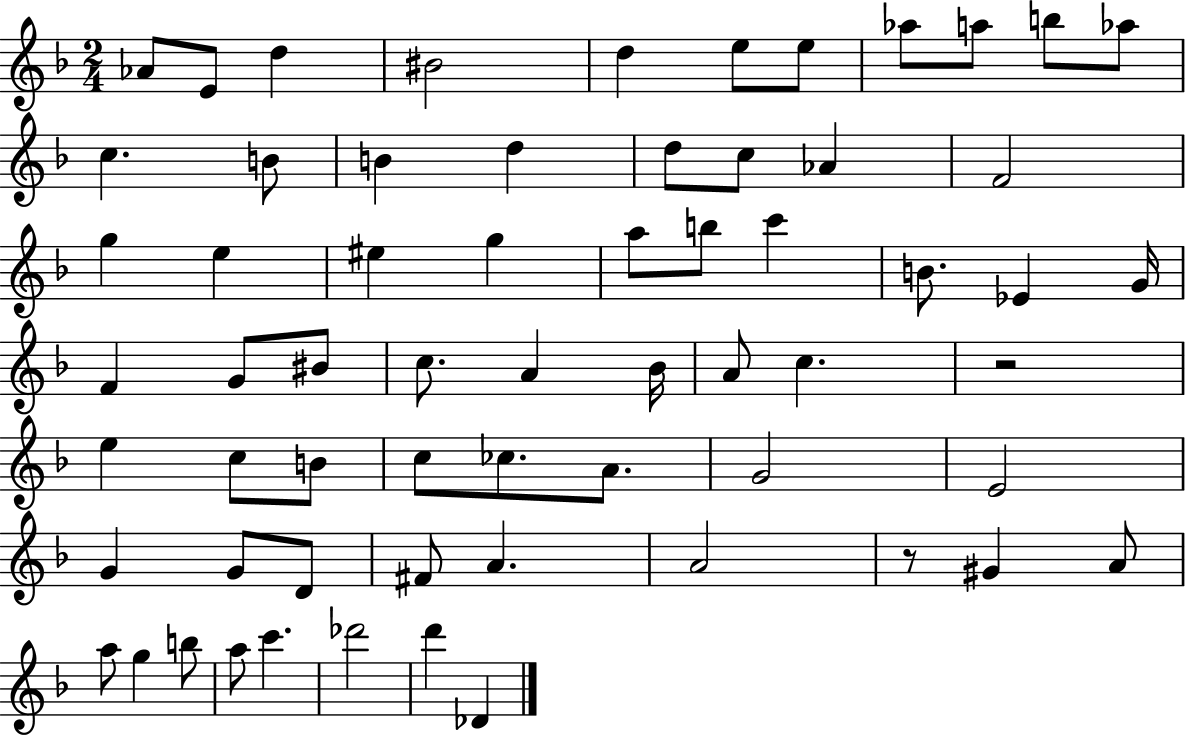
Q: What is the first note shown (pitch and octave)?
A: Ab4